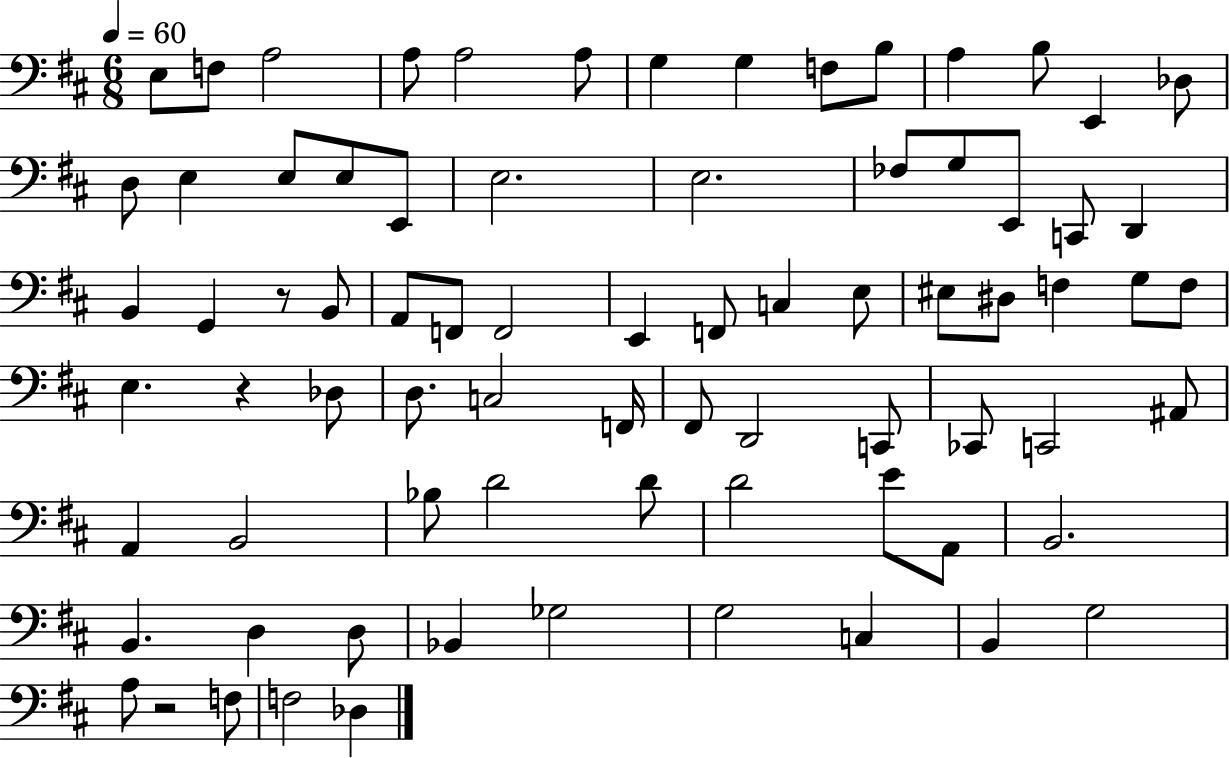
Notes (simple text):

E3/e F3/e A3/h A3/e A3/h A3/e G3/q G3/q F3/e B3/e A3/q B3/e E2/q Db3/e D3/e E3/q E3/e E3/e E2/e E3/h. E3/h. Fb3/e G3/e E2/e C2/e D2/q B2/q G2/q R/e B2/e A2/e F2/e F2/h E2/q F2/e C3/q E3/e E#3/e D#3/e F3/q G3/e F3/e E3/q. R/q Db3/e D3/e. C3/h F2/s F#2/e D2/h C2/e Cb2/e C2/h A#2/e A2/q B2/h Bb3/e D4/h D4/e D4/h E4/e A2/e B2/h. B2/q. D3/q D3/e Bb2/q Gb3/h G3/h C3/q B2/q G3/h A3/e R/h F3/e F3/h Db3/q